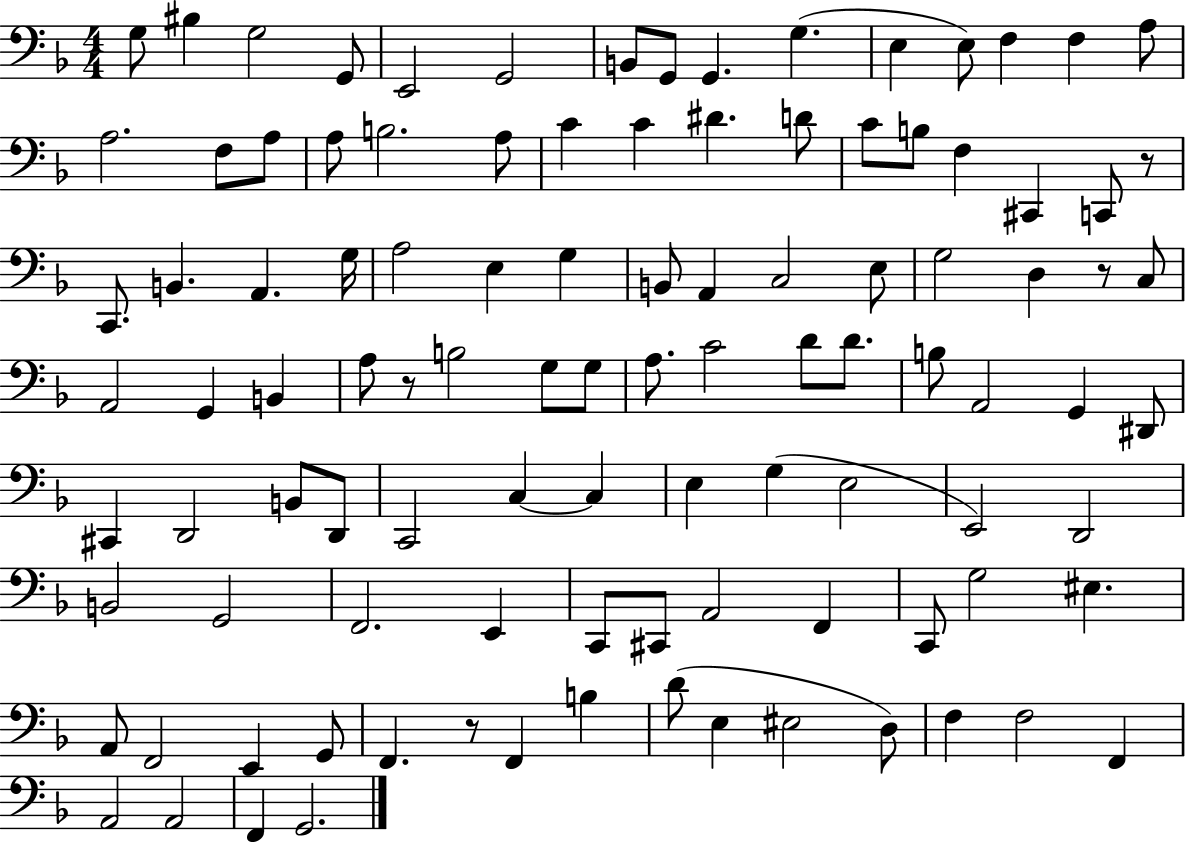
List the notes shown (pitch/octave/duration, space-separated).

G3/e B#3/q G3/h G2/e E2/h G2/h B2/e G2/e G2/q. G3/q. E3/q E3/e F3/q F3/q A3/e A3/h. F3/e A3/e A3/e B3/h. A3/e C4/q C4/q D#4/q. D4/e C4/e B3/e F3/q C#2/q C2/e R/e C2/e. B2/q. A2/q. G3/s A3/h E3/q G3/q B2/e A2/q C3/h E3/e G3/h D3/q R/e C3/e A2/h G2/q B2/q A3/e R/e B3/h G3/e G3/e A3/e. C4/h D4/e D4/e. B3/e A2/h G2/q D#2/e C#2/q D2/h B2/e D2/e C2/h C3/q C3/q E3/q G3/q E3/h E2/h D2/h B2/h G2/h F2/h. E2/q C2/e C#2/e A2/h F2/q C2/e G3/h E#3/q. A2/e F2/h E2/q G2/e F2/q. R/e F2/q B3/q D4/e E3/q E#3/h D3/e F3/q F3/h F2/q A2/h A2/h F2/q G2/h.